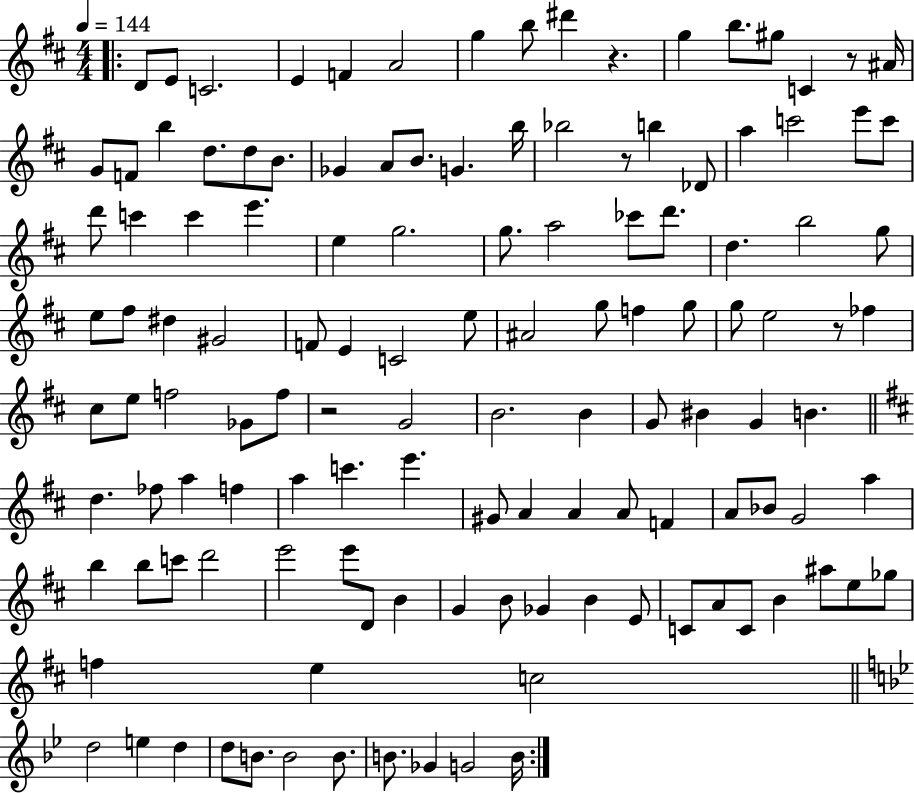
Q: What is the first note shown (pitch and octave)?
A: D4